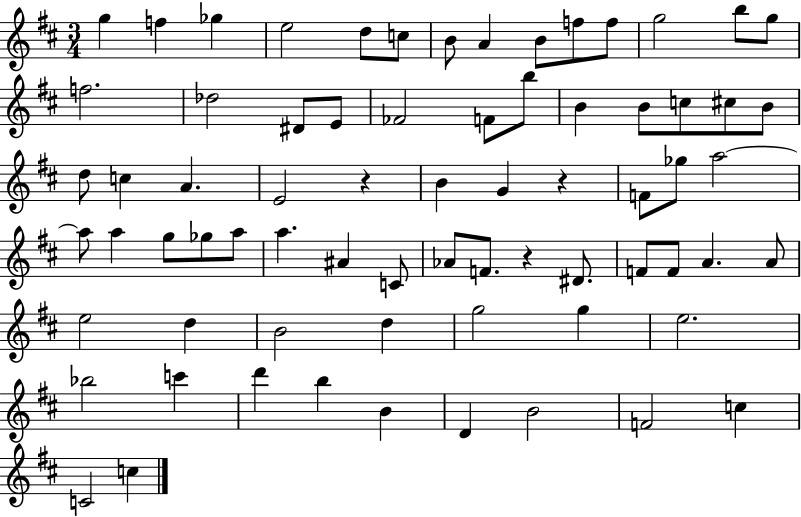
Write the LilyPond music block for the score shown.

{
  \clef treble
  \numericTimeSignature
  \time 3/4
  \key d \major
  g''4 f''4 ges''4 | e''2 d''8 c''8 | b'8 a'4 b'8 f''8 f''8 | g''2 b''8 g''8 | \break f''2. | des''2 dis'8 e'8 | fes'2 f'8 b''8 | b'4 b'8 c''8 cis''8 b'8 | \break d''8 c''4 a'4. | e'2 r4 | b'4 g'4 r4 | f'8 ges''8 a''2~ | \break a''8 a''4 g''8 ges''8 a''8 | a''4. ais'4 c'8 | aes'8 f'8. r4 dis'8. | f'8 f'8 a'4. a'8 | \break e''2 d''4 | b'2 d''4 | g''2 g''4 | e''2. | \break bes''2 c'''4 | d'''4 b''4 b'4 | d'4 b'2 | f'2 c''4 | \break c'2 c''4 | \bar "|."
}